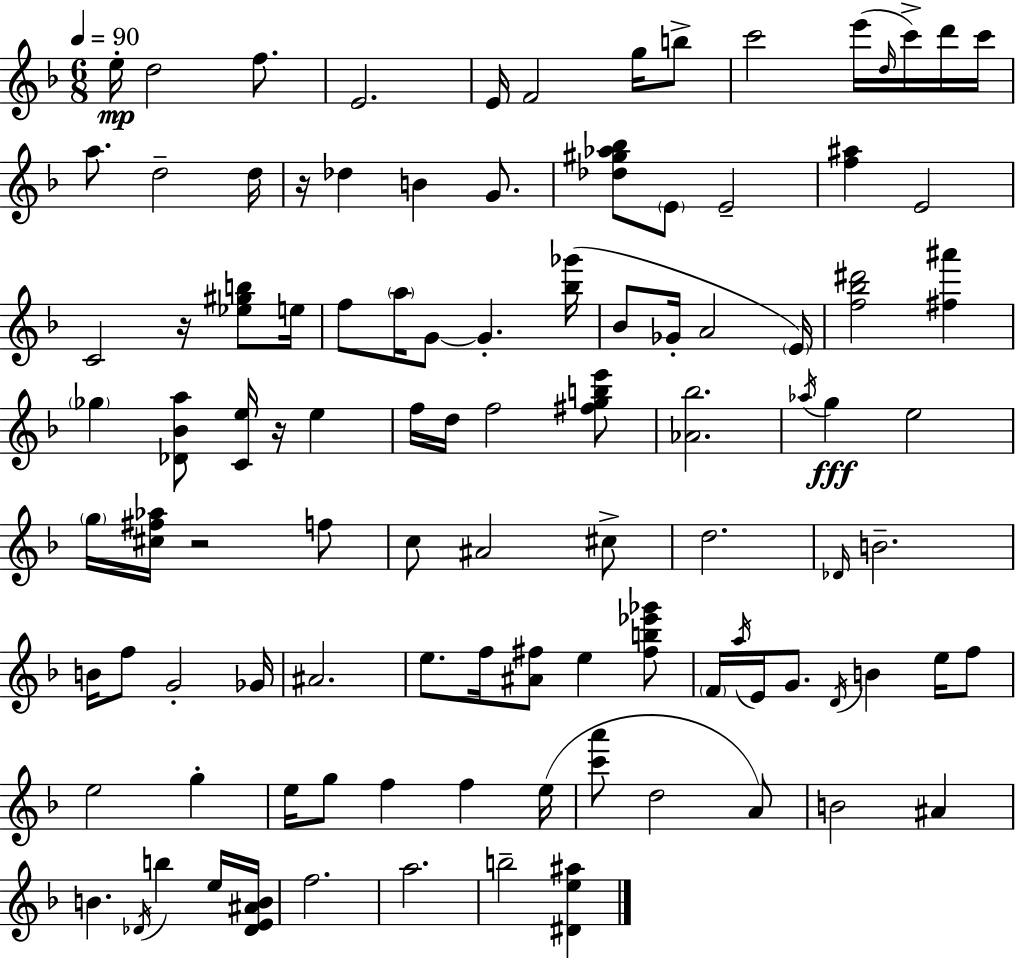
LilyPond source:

{
  \clef treble
  \numericTimeSignature
  \time 6/8
  \key f \major
  \tempo 4 = 90
  e''16-.\mp d''2 f''8. | e'2. | e'16 f'2 g''16 b''8-> | c'''2 e'''16( \grace { d''16 } c'''16->) d'''16 c'''16 | \break a''8. d''2-- d''16 | r16 des''4 b'4 g'8. | <des'' gis'' aes'' bes''>8 \parenthesize e'8 e'2-- | <f'' ais''>4 e'2 | \break c'2 r16 <ees'' gis'' b''>8 e''16 | f''8 \parenthesize a''16 g'8~ g'4.-. <bes'' ges'''>16( | bes'8 ges'16-. a'2 \parenthesize e'16) | <f'' bes'' dis'''>2 <fis'' ais'''>4 | \break \parenthesize ges''4 <des' bes' a''>8 <c' e''>16 r16 e''4 | f''16 d''16 f''2 <fis'' g'' b'' e'''>8 | <aes' bes''>2. | \acciaccatura { aes''16 }\fff g''4 e''2 | \break \parenthesize g''16 <cis'' fis'' aes''>16 r2 f''8 | c''8 ais'2 cis''8-> | d''2. | \grace { des'16 } b'2.-- | \break b'16 f''8 g'2-. ges'16 | ais'2. | e''8. f''16 <ais' fis''>8 e''4 <fis'' b'' ees''' ges'''>8 | \parenthesize f'16 \acciaccatura { a''16 } e'16 g'8. \acciaccatura { d'16 } b'4 e''16 f''8 | \break e''2 g''4-. | e''16 g''8 f''4 f''4 e''16( | <c''' a'''>8 d''2 a'8) | b'2 ais'4 | \break b'4. \acciaccatura { des'16 } b''4 e''16 <des' e' ais' b'>16 | f''2. | a''2. | b''2-- <dis' e'' ais''>4 | \break \bar "|."
}